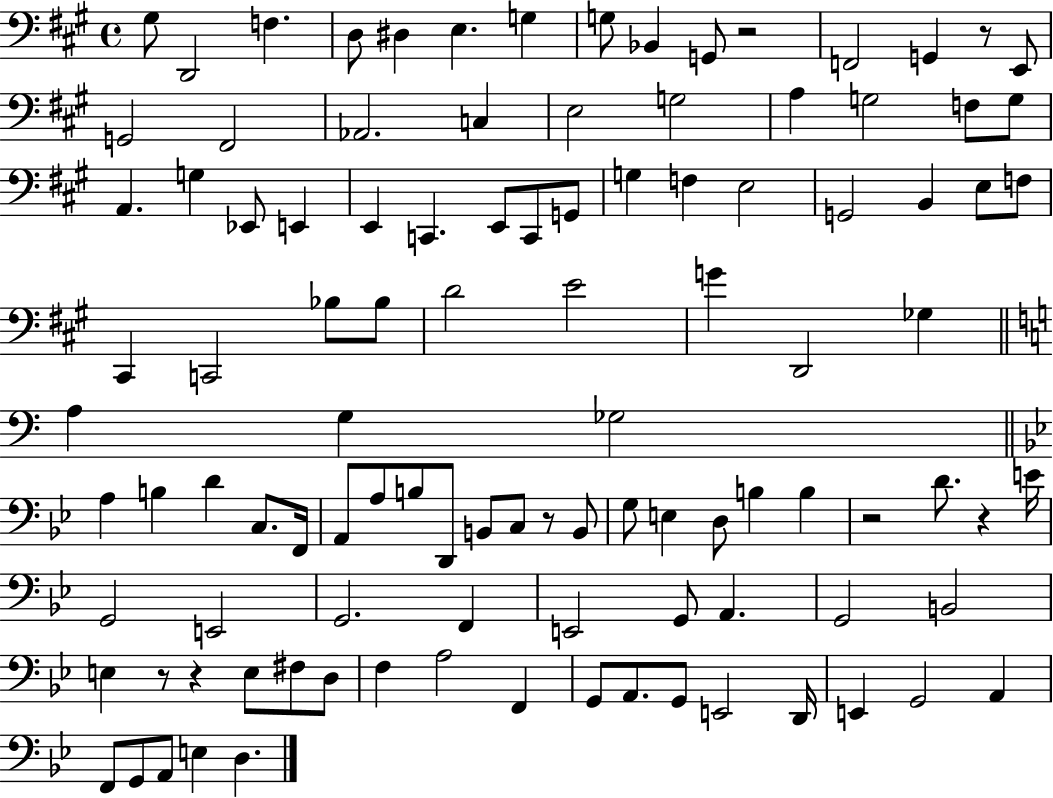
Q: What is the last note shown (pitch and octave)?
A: D3